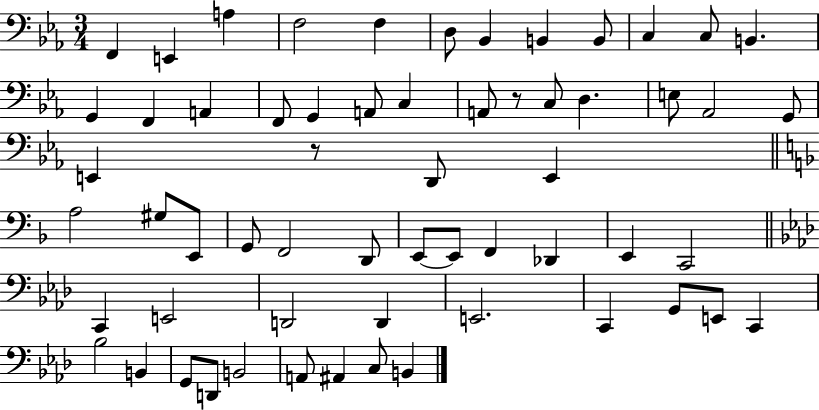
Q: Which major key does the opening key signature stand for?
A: Eb major